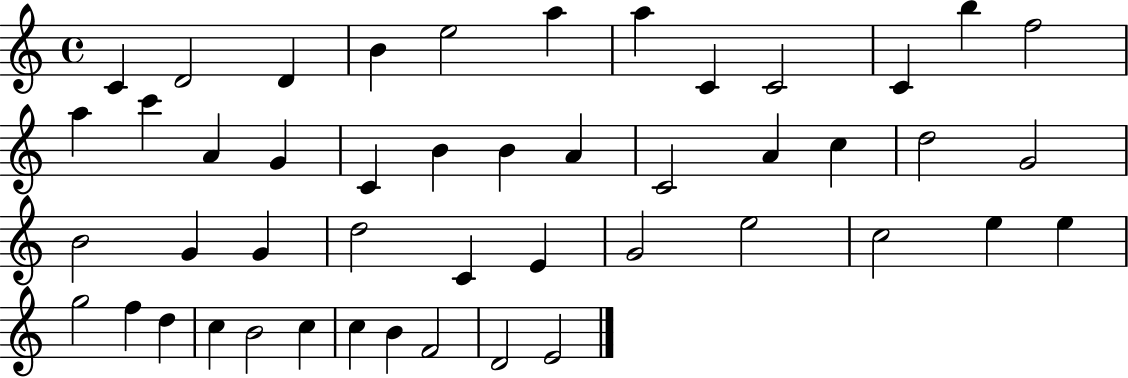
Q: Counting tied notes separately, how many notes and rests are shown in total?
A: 47